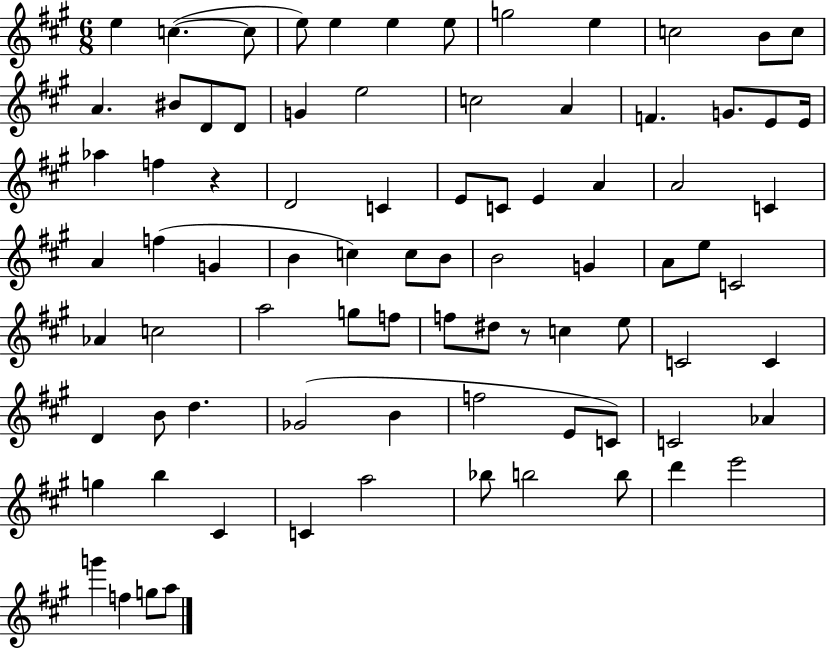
X:1
T:
M:6/8
L:1/8
K:A
e2 (=c3- =c | e) e2 e2 e | =g4 e2 | =c4 B =c |
A3 ^B D D | =G2 e4 | =c4 A2 | =F3 =G3/2 E E/2 |
_a2 =f2 z2 | D4 =C2 | E =C E2 A2 | A4 =C2 |
A2 (=f2 =G2 | B2 =c2) =c B | B4 =G2 | A e =C4 |
_A2 =c4 | a4 =g =f | =f ^d z =c2 e | =C4 =C2 |
D2 B d3 | (_G4 B2 | =f4 E =C) | =C4 _A2 |
=g2 b2 C2 | =C2 a4 | _b =b4 =b | d'2 e'4 |
=g'2 =f2 =g a |]